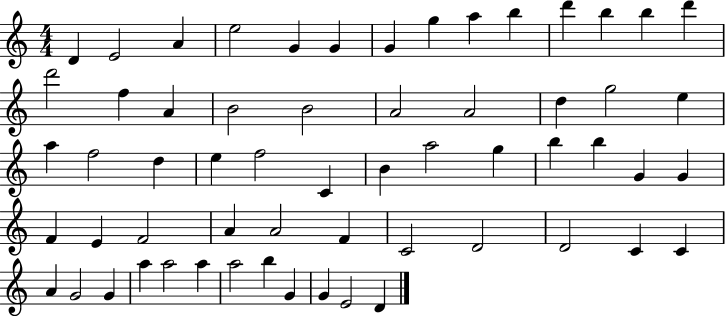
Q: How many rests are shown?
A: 0